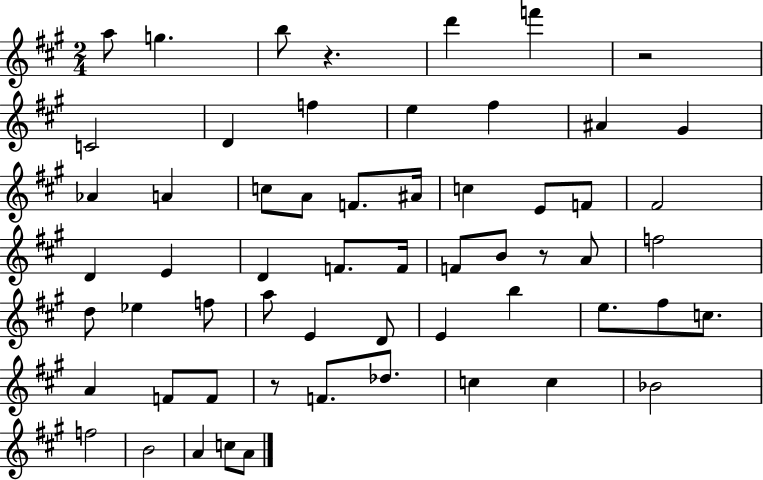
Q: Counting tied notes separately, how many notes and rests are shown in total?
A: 59